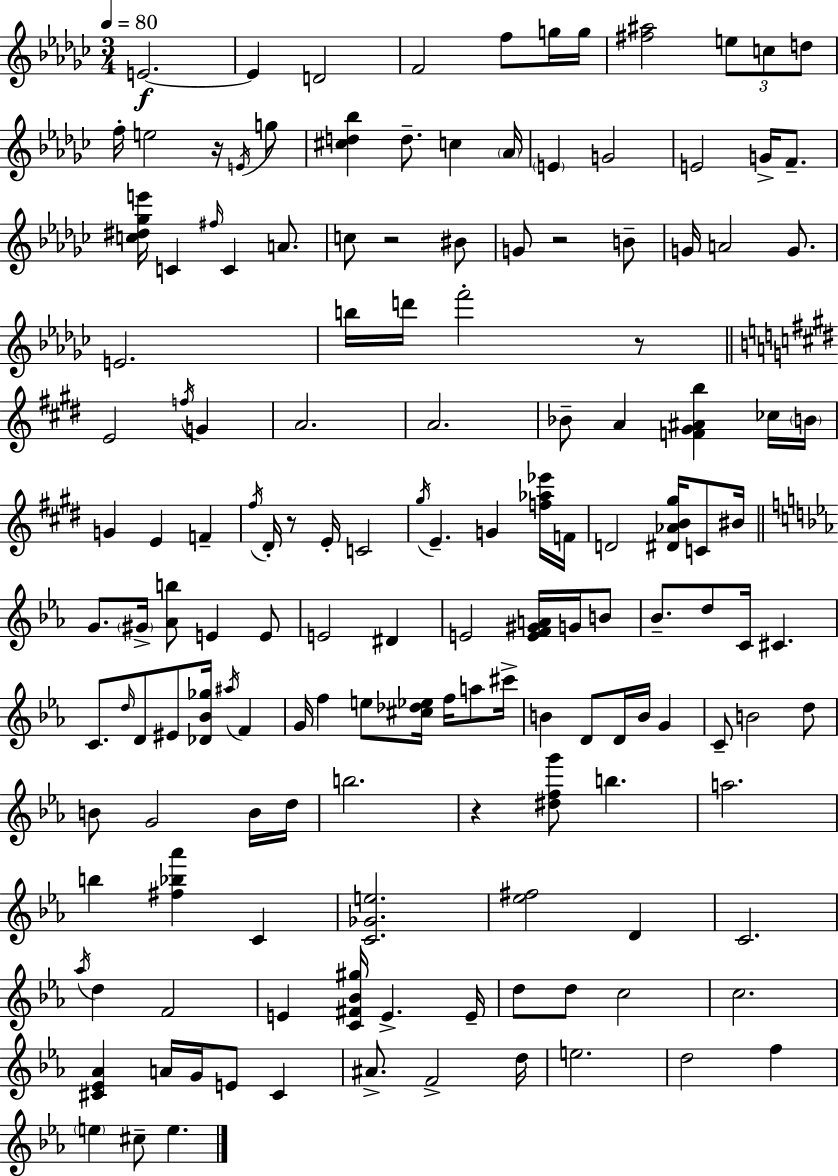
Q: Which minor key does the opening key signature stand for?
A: Eb minor